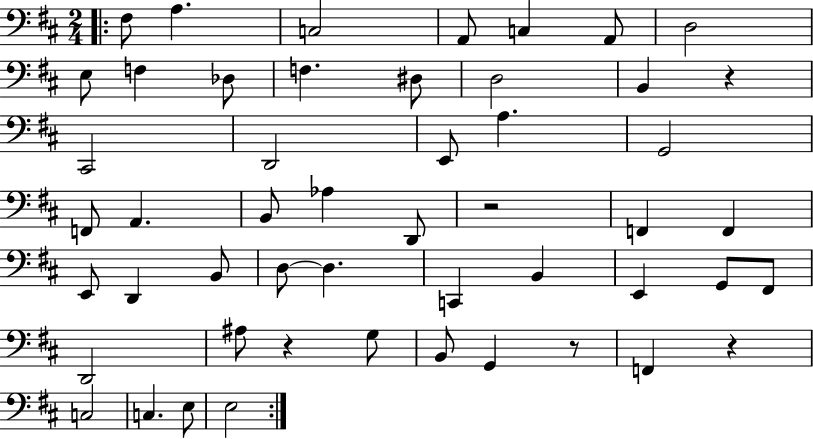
{
  \clef bass
  \numericTimeSignature
  \time 2/4
  \key d \major
  \repeat volta 2 { \bar ".|:" fis8 a4. | c2 | a,8 c4 a,8 | d2 | \break e8 f4 des8 | f4. dis8 | d2 | b,4 r4 | \break cis,2 | d,2 | e,8 a4. | g,2 | \break f,8 a,4. | b,8 aes4 d,8 | r2 | f,4 f,4 | \break e,8 d,4 b,8 | d8~ d4. | c,4 b,4 | e,4 g,8 fis,8 | \break d,2 | ais8 r4 g8 | b,8 g,4 r8 | f,4 r4 | \break c2 | c4. e8 | e2 | }
}